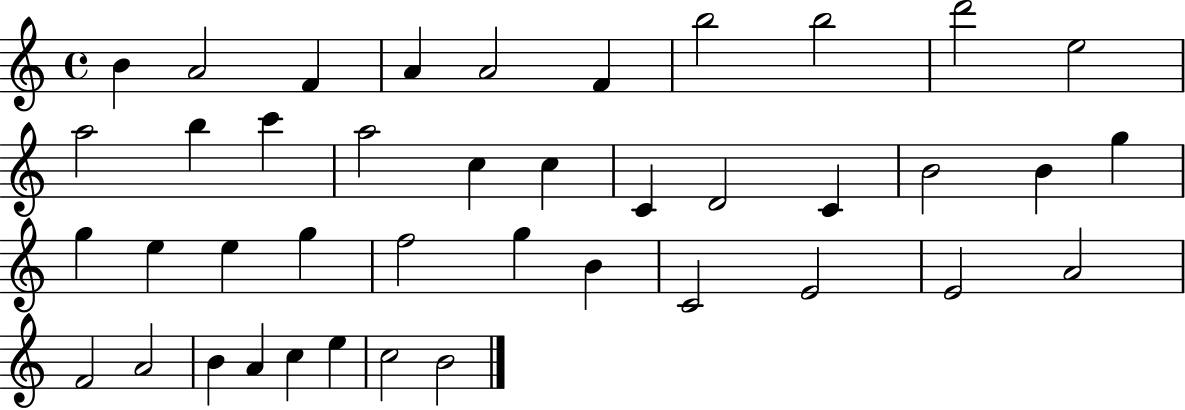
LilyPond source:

{
  \clef treble
  \time 4/4
  \defaultTimeSignature
  \key c \major
  b'4 a'2 f'4 | a'4 a'2 f'4 | b''2 b''2 | d'''2 e''2 | \break a''2 b''4 c'''4 | a''2 c''4 c''4 | c'4 d'2 c'4 | b'2 b'4 g''4 | \break g''4 e''4 e''4 g''4 | f''2 g''4 b'4 | c'2 e'2 | e'2 a'2 | \break f'2 a'2 | b'4 a'4 c''4 e''4 | c''2 b'2 | \bar "|."
}